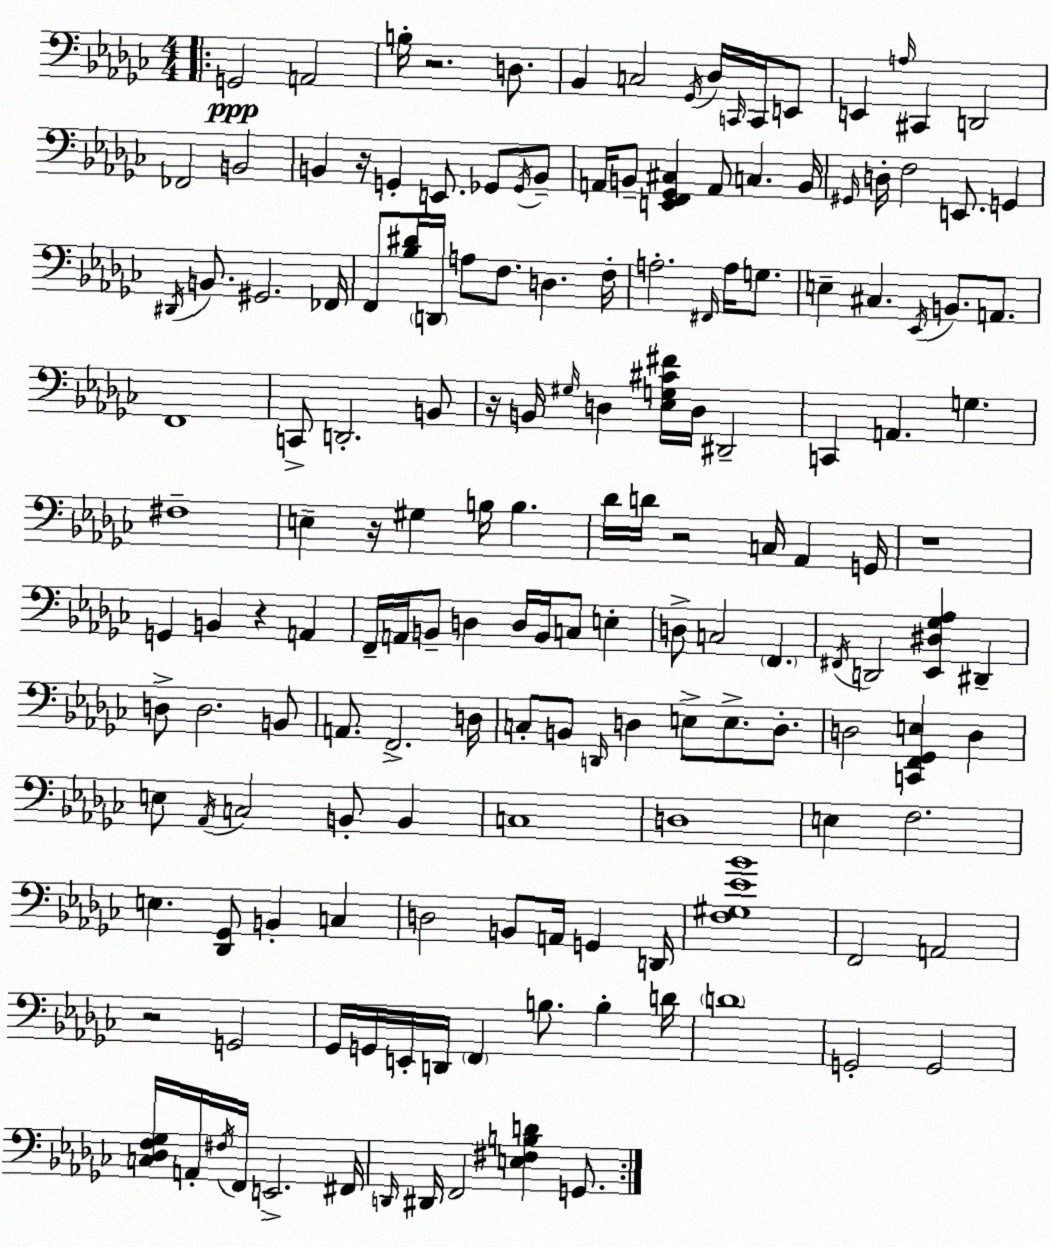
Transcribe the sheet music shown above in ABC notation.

X:1
T:
M:4/4
L:1/8
K:Ebm clef=bass
|: !ppp!=G,,4 =A,,4 | .=B,/2 z6 =D,3/2 | B,,2 =C,4 {/G,,/2} D,/2 {=C,,/2} =C,,/2 =E,, | =E,,2 {=A,/2} ^C,,2 =D,,4 |
_F,,4 =B,,4 | =B,,2 z/2 .=G,,2 =E,,3/2 _G,, {/_G,,/2} !tenuto!=B,, | =A,,/2 !tenuto!=B,, [=E,,F,,G,,^C,]2 =A,, =C,3 =B,,/2 | {^G,,/2} .=D,/2 F,4 =E,,3/2 =G,,2 |
{/^D,,/2} =B,,3/2 ^G,,6 _F,,/2 | F,, [B,^D]/2 =D,,/2 =A, F,3/2 =D,3 .F,/2 | .=A,6 {^F,,/2} =A,/2 =G,3/2 | !tenuto!=E,2 ^C,3 {/_E,,/2} =B,,3/2 =A,,3/2 |
F,,8 | !accent!=C,, .=D,,6 =B,, | z/2 =B,,/2 {^G,/2} =D,2 [E,=G,^C^F]/2 =D,/2 !tenuto!^D,,4 | =C,,2 =A,,3 =G,3 |
!tenuto!^F,8 | !tenuto!=E,2 z/2 ^G,2 =B,/2 =B,3 | D/2 =D/2 z4 =C,/2 A,,2 =G,,/2 | z8 |
=G,,2 =B,,2 z2 =A,,2 | !tenuto!F,,/2 =A,,/2 !tenuto!=B,, =D,2 =D,/2 =B,,/2 =C, .=E,2 | !accent!=D, =C,4 F,,3 | {/^F,,/2} =D,,4 [E,,^D,G,A,]2 !tenuto!^D,,2 |
!accent!=D, =D,6 =B,, | =A,,3/2 !accent!F,,6 =D,/2 | .=C, =B,, {=D,,/2} =D,2 !accent!=E, !accent!=E,3/2 .=D,3/2 | =D,4 [=C,,F,,G,,=E,]2 =D,2 |
=E, {/A,,/2} =C,4 .=B,, =B,,2 | =C,8 | =D,8 | =E,2 F,6 |
=E,3 [D,,G,,] .=B,,2 =C,2 | =D,4 =B,, =A,,/2 =G,,2 =D,,/2 | [F,^G,EB]8 | F,,4 =A,,4 |
z4 =G,,4 | G,,/2 =G,,/2 .=E,,/2 =D,,/2 F,,2 =B,3/2 .=B,2 =D/2 | =D8 | .=G,,4 =G,,4 |
[=C,D,F,G,]/2 .=A,,/2 {/^F,/2} =F,,/2 !accent!=E,,6 ^F,,/2 | {=D,,/2} ^D,,/2 F,,4 [=E,^F,=B,=D]2 =G,,3/2 :|